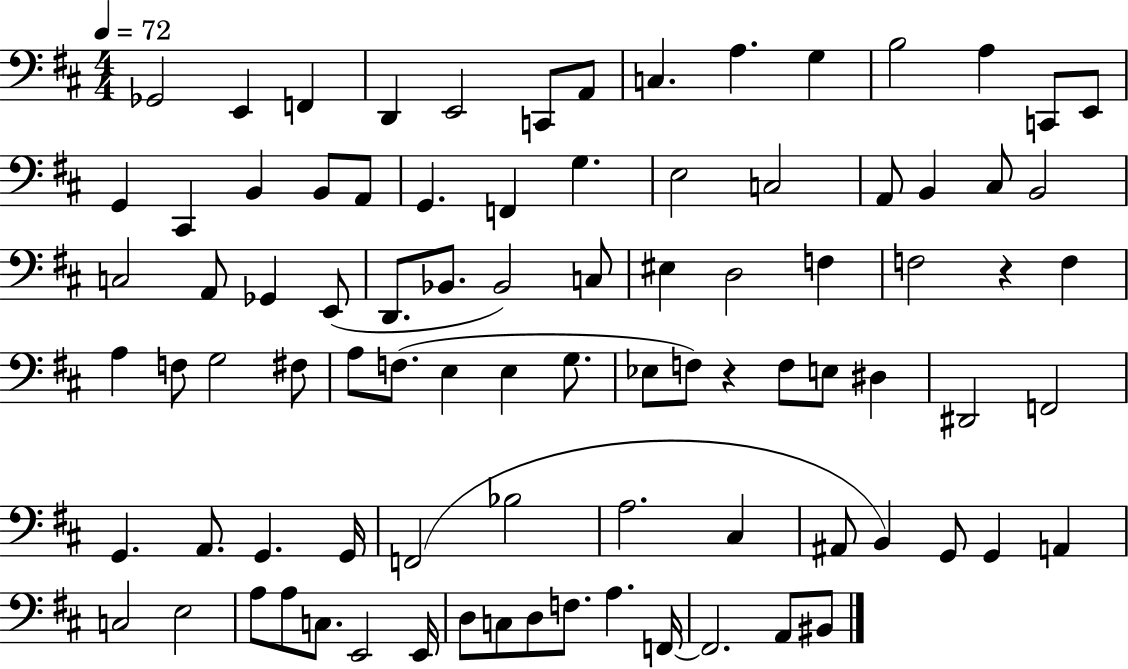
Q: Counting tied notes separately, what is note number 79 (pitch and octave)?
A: C3